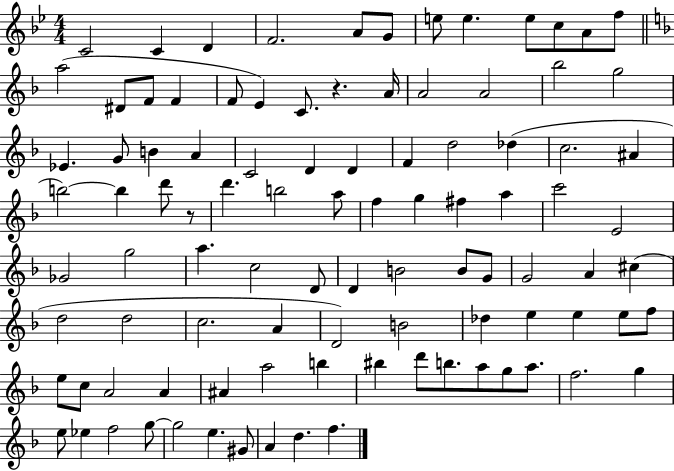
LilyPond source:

{
  \clef treble
  \numericTimeSignature
  \time 4/4
  \key bes \major
  c'2 c'4 d'4 | f'2. a'8 g'8 | e''8 e''4. e''8 c''8 a'8 f''8 | \bar "||" \break \key f \major a''2( dis'8 f'8 f'4 | f'8 e'4) c'8. r4. a'16 | a'2 a'2 | bes''2 g''2 | \break ees'4. g'8 b'4 a'4 | c'2 d'4 d'4 | f'4 d''2 des''4( | c''2. ais'4 | \break b''2~) b''4 d'''8 r8 | d'''4. b''2 a''8 | f''4 g''4 fis''4 a''4 | c'''2 e'2 | \break ges'2 g''2 | a''4. c''2 d'8 | d'4 b'2 b'8 g'8 | g'2 a'4 cis''4( | \break d''2 d''2 | c''2. a'4 | d'2) b'2 | des''4 e''4 e''4 e''8 f''8 | \break e''8 c''8 a'2 a'4 | ais'4 a''2 b''4 | bis''4 d'''8 b''8. a''8 g''8 a''8. | f''2. g''4 | \break e''8 ees''4 f''2 g''8~ | g''2 e''4. gis'8 | a'4 d''4. f''4. | \bar "|."
}